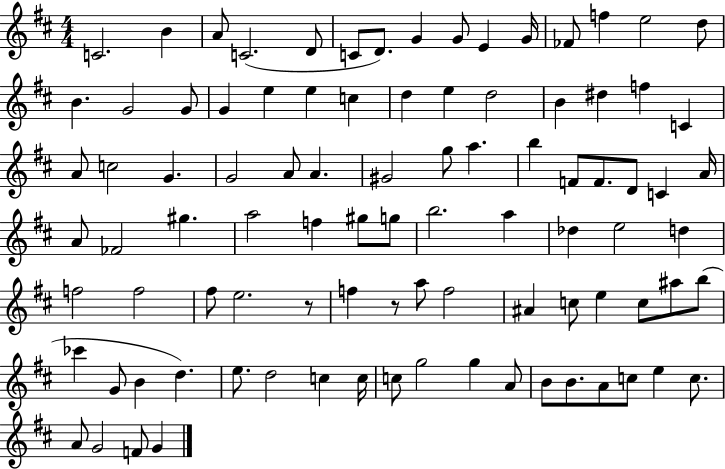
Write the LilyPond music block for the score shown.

{
  \clef treble
  \numericTimeSignature
  \time 4/4
  \key d \major
  c'2. b'4 | a'8 c'2.( d'8 | c'8 d'8.) g'4 g'8 e'4 g'16 | fes'8 f''4 e''2 d''8 | \break b'4. g'2 g'8 | g'4 e''4 e''4 c''4 | d''4 e''4 d''2 | b'4 dis''4 f''4 c'4 | \break a'8 c''2 g'4. | g'2 a'8 a'4. | gis'2 g''8 a''4. | b''4 f'8 f'8. d'8 c'4 a'16 | \break a'8 fes'2 gis''4. | a''2 f''4 gis''8 g''8 | b''2. a''4 | des''4 e''2 d''4 | \break f''2 f''2 | fis''8 e''2. r8 | f''4 r8 a''8 f''2 | ais'4 c''8 e''4 c''8 ais''8 b''8( | \break ces'''4 g'8 b'4 d''4.) | e''8. d''2 c''4 c''16 | c''8 g''2 g''4 a'8 | b'8 b'8. a'8 c''8 e''4 c''8. | \break a'8 g'2 f'8 g'4 | \bar "|."
}